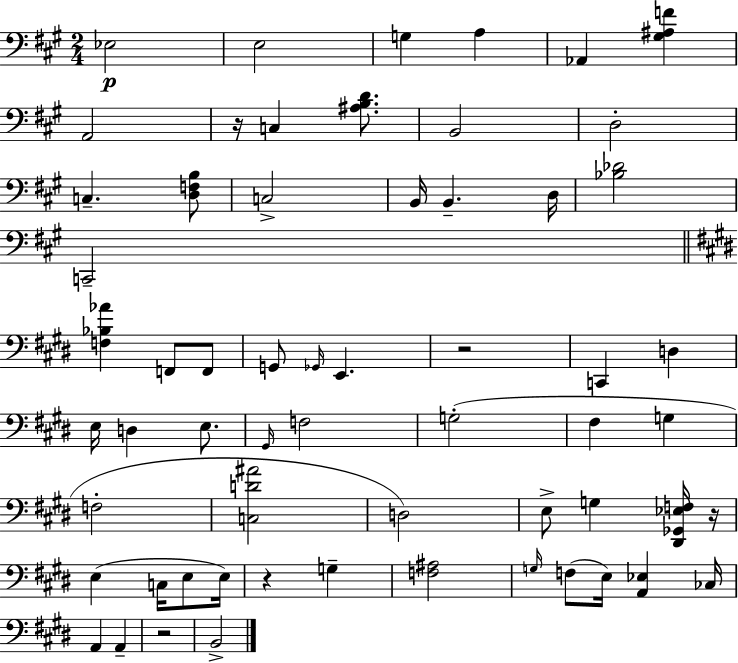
{
  \clef bass
  \numericTimeSignature
  \time 2/4
  \key a \major
  ees2\p | e2 | g4 a4 | aes,4 <gis ais f'>4 | \break a,2 | r16 c4 <ais b d'>8. | b,2 | d2-. | \break c4.-- <d f b>8 | c2-> | b,16 b,4.-- d16 | <bes des'>2 | \break c,2-- | \bar "||" \break \key e \major <f bes aes'>4 f,8 f,8 | g,8 \grace { ges,16 } e,4. | r2 | c,4 d4 | \break e16 d4 e8. | \grace { gis,16 } f2 | g2-.( | fis4 g4 | \break f2-. | <c d' ais'>2 | d2) | e8-> g4 <dis, ges, ees f>16 r16 | \break e4( c16 e8 e16) | r4 g4-- | <f ais>2 | \grace { g16 }( f8 e16) <a, ees>4 ces16 | \break a,4 a,4-- | r2 | b,2-> | \bar "|."
}